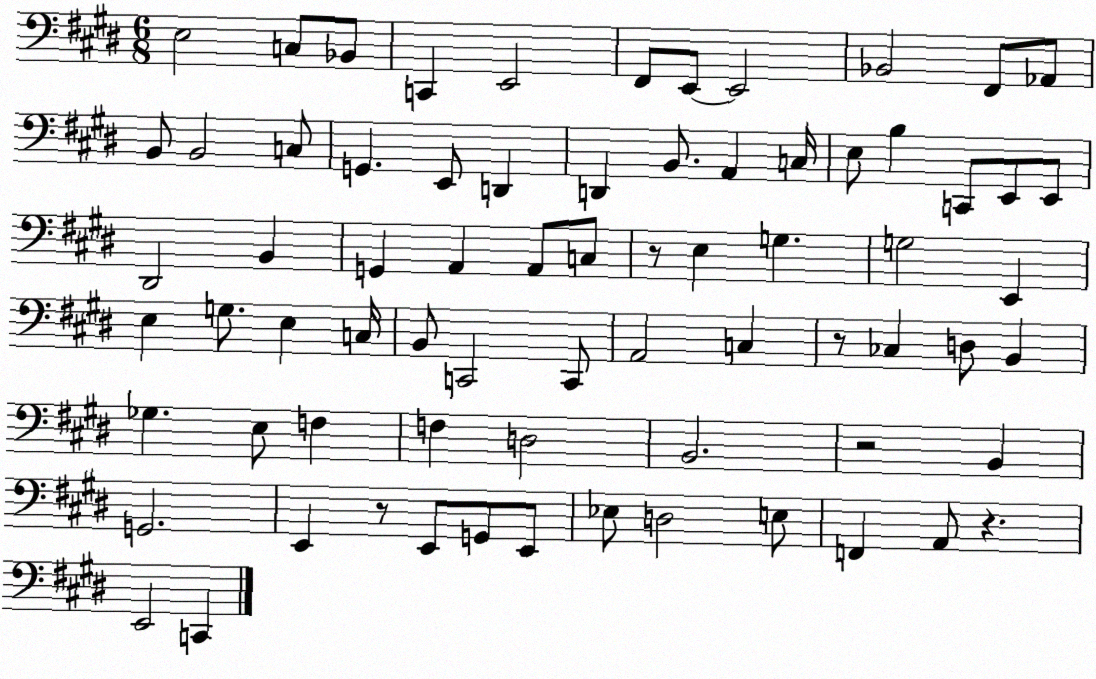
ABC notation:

X:1
T:
M:6/8
L:1/8
K:E clef=bass
E,4 =C, _B,, | =C,,2 E,,4 | F,, E,,- E,,4 | _B,,4 F,, _A,, |
B,, B,,4 =C, | =G,,3 E,, =D,,2 | =D,,2 B,,3/2 A,,2 =C,/2 | E, B,2 =C,, E,, E,, |
D,,4 B,,2 | =G,,2 A,,2 A,, =C, | z E,2 =G,3 | =G,4 E,,2 |
E,2 =G,3/2 E,2 =C,/2 | B,, =C,,4 =C,, | A,,4 =C,2 | z _C,2 =D, B,,2 |
_G,3 E, =F,2 | =F,2 =D,4 | B,,6 | z4 B,,2 |
=G,,6 | E,,2 z E,, =G,, E,, | _E, =D,4 =E, | =F,,2 A,, z3 |
E,,4 =C,,2 |]